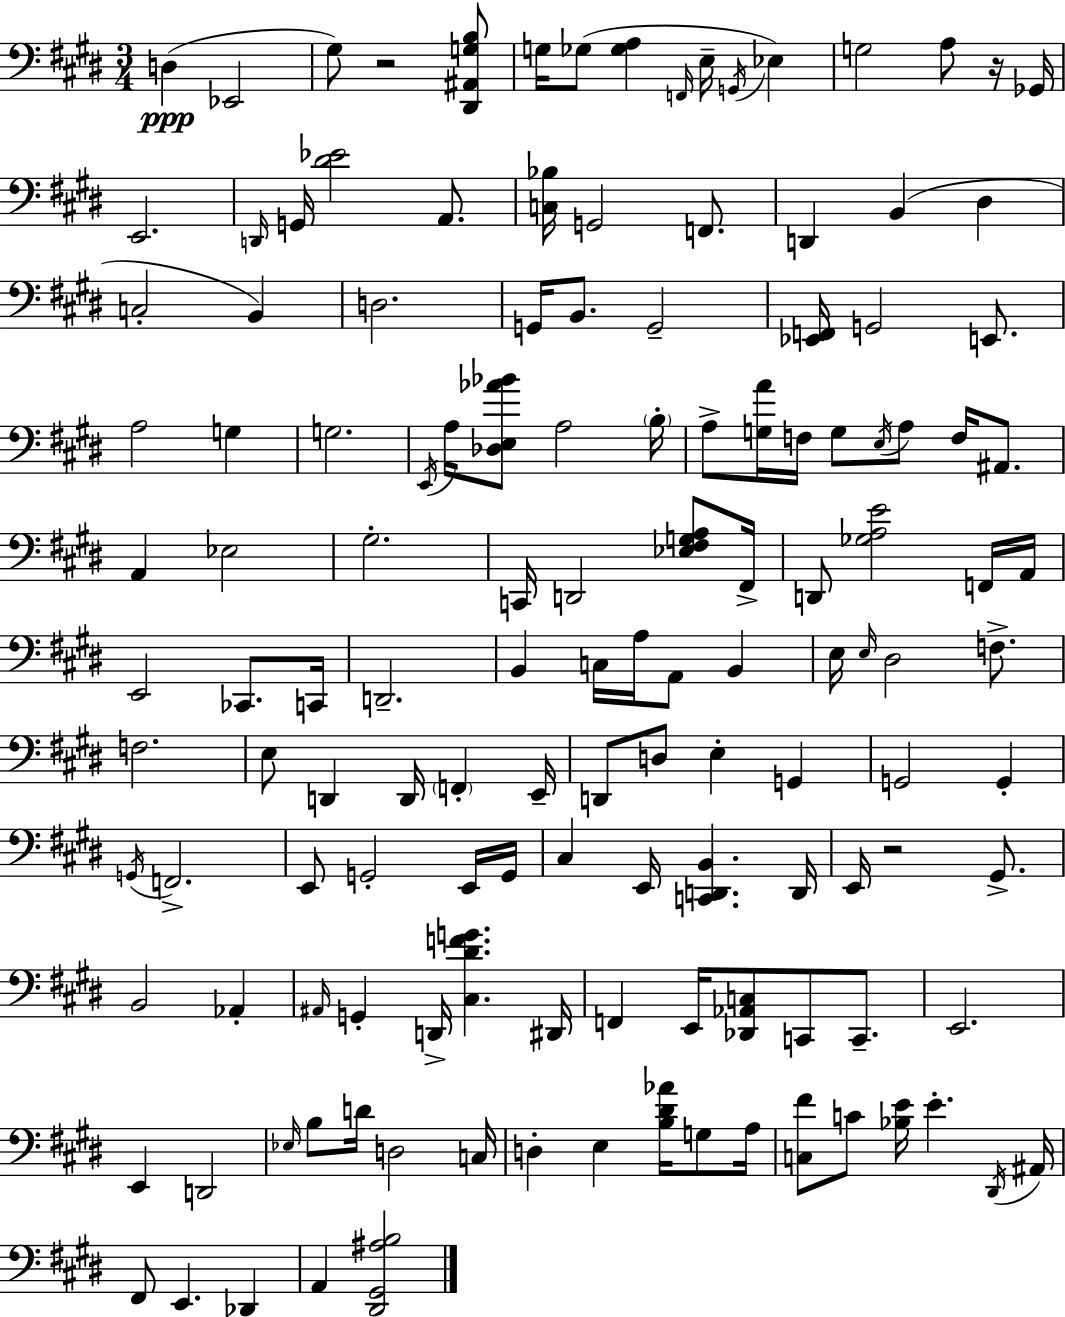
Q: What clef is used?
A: bass